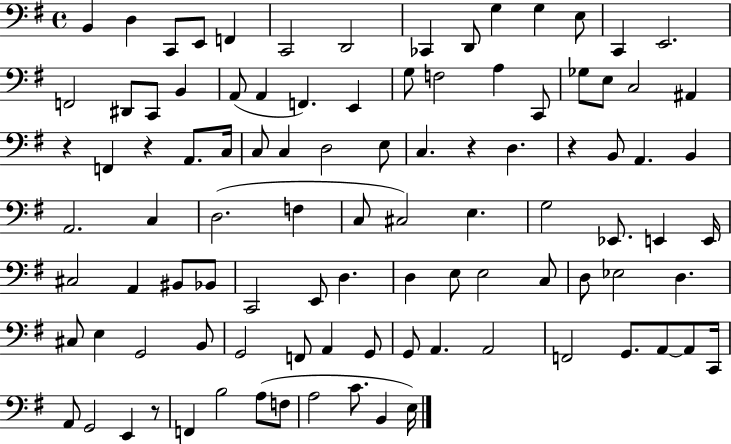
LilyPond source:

{
  \clef bass
  \time 4/4
  \defaultTimeSignature
  \key g \major
  b,4 d4 c,8 e,8 f,4 | c,2 d,2 | ces,4 d,8 g4 g4 e8 | c,4 e,2. | \break f,2 dis,8 c,8 b,4 | a,8( a,4 f,4.) e,4 | g8 f2 a4 c,8 | ges8 e8 c2 ais,4 | \break r4 f,4 r4 a,8. c16 | c8 c4 d2 e8 | c4. r4 d4. | r4 b,8 a,4. b,4 | \break a,2. c4 | d2.( f4 | c8 cis2) e4. | g2 ees,8. e,4 e,16 | \break cis2 a,4 bis,8 bes,8 | c,2 e,8 d4. | d4 e8 e2 c8 | d8 ees2 d4. | \break cis8 e4 g,2 b,8 | g,2 f,8 a,4 g,8 | g,8 a,4. a,2 | f,2 g,8. a,8~ a,8 c,16 | \break a,8 g,2 e,4 r8 | f,4 b2 a8( f8 | a2 c'8. b,4 e16) | \bar "|."
}